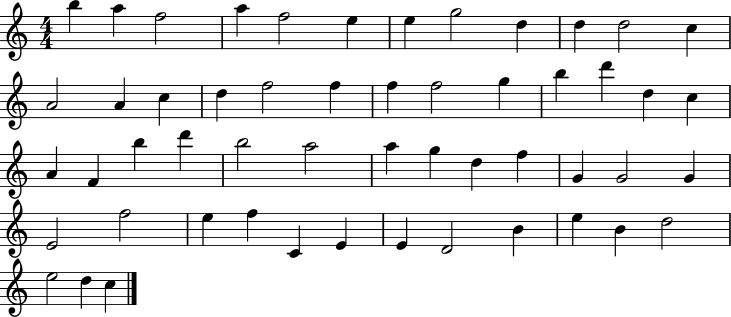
X:1
T:
M:4/4
L:1/8
K:C
b2 a2 f4 | a2 f4 e2 | e2 g4 d2 | d2 d4 c2 |
A4 A2 c2 | d2 f4 f2 | f2 f4 g2 | b2 d'2 d2 c2 |
A2 F2 b2 d'2 | b4 a4 | a2 g2 d2 f2 | G2 G4 G2 |
E4 f4 | e2 f2 C2 E2 | E2 D4 B2 | e2 B2 d4 |
e4 d2 c2 |]